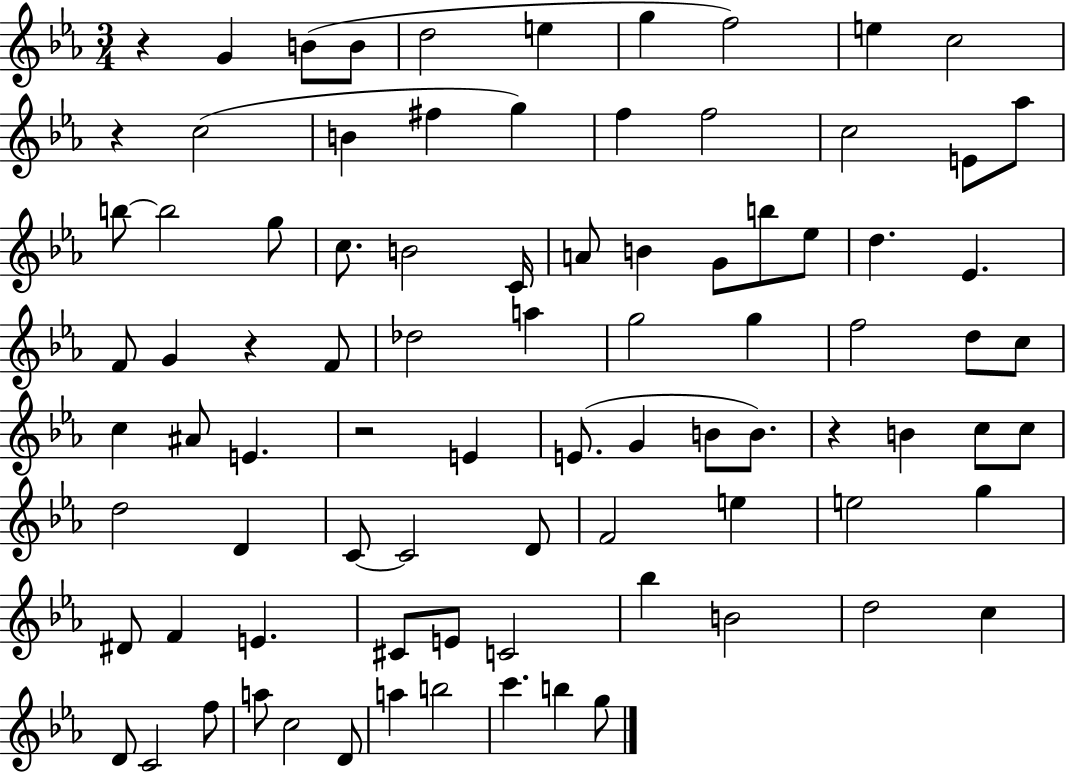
X:1
T:
M:3/4
L:1/8
K:Eb
z2 G2 (=B =B | d4 =e2 | g2 f4) | =e2 c4 |
z2 (c4 | =B2 ^f2 g2) | f2 f4 | c4 =E a |
=b- =b4 g | c3/2 =B4 C/2 | =A =B2 G =b e | d3 E3 |
F G2 z2 F | _d4 =a2 | g4 g2 | f4 d c |
c2 ^A =E3 | z4 =E2 | (=E3/2 G2 =B =B3/2) | z2 =B2 c c |
d4 D2 | C- C4 D | F4 =e2 | =e4 g2 |
^D F2 =E3 | ^C =E =C4 | b2 =B4 | d4 c2 |
D C4 f | =a c4 D | =a2 =b4 | c'3 =b2 g |]